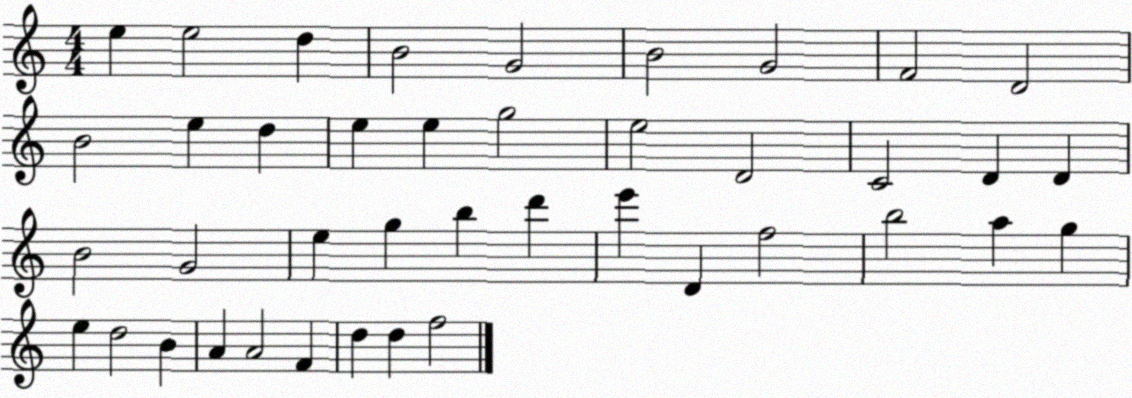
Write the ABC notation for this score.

X:1
T:
M:4/4
L:1/8
K:C
e2 e4 d2 | B4 G4 | B4 G4 | F4 D4 |
B4 e2 d2 | e2 e2 g4 | e4 D4 | C4 D2 D2 |
B4 G4 | e2 g2 b2 d'2 | e'2 D2 f4 | b4 a2 g2 |
e2 d4 B2 | A2 A4 F2 | d2 d2 f4 |]